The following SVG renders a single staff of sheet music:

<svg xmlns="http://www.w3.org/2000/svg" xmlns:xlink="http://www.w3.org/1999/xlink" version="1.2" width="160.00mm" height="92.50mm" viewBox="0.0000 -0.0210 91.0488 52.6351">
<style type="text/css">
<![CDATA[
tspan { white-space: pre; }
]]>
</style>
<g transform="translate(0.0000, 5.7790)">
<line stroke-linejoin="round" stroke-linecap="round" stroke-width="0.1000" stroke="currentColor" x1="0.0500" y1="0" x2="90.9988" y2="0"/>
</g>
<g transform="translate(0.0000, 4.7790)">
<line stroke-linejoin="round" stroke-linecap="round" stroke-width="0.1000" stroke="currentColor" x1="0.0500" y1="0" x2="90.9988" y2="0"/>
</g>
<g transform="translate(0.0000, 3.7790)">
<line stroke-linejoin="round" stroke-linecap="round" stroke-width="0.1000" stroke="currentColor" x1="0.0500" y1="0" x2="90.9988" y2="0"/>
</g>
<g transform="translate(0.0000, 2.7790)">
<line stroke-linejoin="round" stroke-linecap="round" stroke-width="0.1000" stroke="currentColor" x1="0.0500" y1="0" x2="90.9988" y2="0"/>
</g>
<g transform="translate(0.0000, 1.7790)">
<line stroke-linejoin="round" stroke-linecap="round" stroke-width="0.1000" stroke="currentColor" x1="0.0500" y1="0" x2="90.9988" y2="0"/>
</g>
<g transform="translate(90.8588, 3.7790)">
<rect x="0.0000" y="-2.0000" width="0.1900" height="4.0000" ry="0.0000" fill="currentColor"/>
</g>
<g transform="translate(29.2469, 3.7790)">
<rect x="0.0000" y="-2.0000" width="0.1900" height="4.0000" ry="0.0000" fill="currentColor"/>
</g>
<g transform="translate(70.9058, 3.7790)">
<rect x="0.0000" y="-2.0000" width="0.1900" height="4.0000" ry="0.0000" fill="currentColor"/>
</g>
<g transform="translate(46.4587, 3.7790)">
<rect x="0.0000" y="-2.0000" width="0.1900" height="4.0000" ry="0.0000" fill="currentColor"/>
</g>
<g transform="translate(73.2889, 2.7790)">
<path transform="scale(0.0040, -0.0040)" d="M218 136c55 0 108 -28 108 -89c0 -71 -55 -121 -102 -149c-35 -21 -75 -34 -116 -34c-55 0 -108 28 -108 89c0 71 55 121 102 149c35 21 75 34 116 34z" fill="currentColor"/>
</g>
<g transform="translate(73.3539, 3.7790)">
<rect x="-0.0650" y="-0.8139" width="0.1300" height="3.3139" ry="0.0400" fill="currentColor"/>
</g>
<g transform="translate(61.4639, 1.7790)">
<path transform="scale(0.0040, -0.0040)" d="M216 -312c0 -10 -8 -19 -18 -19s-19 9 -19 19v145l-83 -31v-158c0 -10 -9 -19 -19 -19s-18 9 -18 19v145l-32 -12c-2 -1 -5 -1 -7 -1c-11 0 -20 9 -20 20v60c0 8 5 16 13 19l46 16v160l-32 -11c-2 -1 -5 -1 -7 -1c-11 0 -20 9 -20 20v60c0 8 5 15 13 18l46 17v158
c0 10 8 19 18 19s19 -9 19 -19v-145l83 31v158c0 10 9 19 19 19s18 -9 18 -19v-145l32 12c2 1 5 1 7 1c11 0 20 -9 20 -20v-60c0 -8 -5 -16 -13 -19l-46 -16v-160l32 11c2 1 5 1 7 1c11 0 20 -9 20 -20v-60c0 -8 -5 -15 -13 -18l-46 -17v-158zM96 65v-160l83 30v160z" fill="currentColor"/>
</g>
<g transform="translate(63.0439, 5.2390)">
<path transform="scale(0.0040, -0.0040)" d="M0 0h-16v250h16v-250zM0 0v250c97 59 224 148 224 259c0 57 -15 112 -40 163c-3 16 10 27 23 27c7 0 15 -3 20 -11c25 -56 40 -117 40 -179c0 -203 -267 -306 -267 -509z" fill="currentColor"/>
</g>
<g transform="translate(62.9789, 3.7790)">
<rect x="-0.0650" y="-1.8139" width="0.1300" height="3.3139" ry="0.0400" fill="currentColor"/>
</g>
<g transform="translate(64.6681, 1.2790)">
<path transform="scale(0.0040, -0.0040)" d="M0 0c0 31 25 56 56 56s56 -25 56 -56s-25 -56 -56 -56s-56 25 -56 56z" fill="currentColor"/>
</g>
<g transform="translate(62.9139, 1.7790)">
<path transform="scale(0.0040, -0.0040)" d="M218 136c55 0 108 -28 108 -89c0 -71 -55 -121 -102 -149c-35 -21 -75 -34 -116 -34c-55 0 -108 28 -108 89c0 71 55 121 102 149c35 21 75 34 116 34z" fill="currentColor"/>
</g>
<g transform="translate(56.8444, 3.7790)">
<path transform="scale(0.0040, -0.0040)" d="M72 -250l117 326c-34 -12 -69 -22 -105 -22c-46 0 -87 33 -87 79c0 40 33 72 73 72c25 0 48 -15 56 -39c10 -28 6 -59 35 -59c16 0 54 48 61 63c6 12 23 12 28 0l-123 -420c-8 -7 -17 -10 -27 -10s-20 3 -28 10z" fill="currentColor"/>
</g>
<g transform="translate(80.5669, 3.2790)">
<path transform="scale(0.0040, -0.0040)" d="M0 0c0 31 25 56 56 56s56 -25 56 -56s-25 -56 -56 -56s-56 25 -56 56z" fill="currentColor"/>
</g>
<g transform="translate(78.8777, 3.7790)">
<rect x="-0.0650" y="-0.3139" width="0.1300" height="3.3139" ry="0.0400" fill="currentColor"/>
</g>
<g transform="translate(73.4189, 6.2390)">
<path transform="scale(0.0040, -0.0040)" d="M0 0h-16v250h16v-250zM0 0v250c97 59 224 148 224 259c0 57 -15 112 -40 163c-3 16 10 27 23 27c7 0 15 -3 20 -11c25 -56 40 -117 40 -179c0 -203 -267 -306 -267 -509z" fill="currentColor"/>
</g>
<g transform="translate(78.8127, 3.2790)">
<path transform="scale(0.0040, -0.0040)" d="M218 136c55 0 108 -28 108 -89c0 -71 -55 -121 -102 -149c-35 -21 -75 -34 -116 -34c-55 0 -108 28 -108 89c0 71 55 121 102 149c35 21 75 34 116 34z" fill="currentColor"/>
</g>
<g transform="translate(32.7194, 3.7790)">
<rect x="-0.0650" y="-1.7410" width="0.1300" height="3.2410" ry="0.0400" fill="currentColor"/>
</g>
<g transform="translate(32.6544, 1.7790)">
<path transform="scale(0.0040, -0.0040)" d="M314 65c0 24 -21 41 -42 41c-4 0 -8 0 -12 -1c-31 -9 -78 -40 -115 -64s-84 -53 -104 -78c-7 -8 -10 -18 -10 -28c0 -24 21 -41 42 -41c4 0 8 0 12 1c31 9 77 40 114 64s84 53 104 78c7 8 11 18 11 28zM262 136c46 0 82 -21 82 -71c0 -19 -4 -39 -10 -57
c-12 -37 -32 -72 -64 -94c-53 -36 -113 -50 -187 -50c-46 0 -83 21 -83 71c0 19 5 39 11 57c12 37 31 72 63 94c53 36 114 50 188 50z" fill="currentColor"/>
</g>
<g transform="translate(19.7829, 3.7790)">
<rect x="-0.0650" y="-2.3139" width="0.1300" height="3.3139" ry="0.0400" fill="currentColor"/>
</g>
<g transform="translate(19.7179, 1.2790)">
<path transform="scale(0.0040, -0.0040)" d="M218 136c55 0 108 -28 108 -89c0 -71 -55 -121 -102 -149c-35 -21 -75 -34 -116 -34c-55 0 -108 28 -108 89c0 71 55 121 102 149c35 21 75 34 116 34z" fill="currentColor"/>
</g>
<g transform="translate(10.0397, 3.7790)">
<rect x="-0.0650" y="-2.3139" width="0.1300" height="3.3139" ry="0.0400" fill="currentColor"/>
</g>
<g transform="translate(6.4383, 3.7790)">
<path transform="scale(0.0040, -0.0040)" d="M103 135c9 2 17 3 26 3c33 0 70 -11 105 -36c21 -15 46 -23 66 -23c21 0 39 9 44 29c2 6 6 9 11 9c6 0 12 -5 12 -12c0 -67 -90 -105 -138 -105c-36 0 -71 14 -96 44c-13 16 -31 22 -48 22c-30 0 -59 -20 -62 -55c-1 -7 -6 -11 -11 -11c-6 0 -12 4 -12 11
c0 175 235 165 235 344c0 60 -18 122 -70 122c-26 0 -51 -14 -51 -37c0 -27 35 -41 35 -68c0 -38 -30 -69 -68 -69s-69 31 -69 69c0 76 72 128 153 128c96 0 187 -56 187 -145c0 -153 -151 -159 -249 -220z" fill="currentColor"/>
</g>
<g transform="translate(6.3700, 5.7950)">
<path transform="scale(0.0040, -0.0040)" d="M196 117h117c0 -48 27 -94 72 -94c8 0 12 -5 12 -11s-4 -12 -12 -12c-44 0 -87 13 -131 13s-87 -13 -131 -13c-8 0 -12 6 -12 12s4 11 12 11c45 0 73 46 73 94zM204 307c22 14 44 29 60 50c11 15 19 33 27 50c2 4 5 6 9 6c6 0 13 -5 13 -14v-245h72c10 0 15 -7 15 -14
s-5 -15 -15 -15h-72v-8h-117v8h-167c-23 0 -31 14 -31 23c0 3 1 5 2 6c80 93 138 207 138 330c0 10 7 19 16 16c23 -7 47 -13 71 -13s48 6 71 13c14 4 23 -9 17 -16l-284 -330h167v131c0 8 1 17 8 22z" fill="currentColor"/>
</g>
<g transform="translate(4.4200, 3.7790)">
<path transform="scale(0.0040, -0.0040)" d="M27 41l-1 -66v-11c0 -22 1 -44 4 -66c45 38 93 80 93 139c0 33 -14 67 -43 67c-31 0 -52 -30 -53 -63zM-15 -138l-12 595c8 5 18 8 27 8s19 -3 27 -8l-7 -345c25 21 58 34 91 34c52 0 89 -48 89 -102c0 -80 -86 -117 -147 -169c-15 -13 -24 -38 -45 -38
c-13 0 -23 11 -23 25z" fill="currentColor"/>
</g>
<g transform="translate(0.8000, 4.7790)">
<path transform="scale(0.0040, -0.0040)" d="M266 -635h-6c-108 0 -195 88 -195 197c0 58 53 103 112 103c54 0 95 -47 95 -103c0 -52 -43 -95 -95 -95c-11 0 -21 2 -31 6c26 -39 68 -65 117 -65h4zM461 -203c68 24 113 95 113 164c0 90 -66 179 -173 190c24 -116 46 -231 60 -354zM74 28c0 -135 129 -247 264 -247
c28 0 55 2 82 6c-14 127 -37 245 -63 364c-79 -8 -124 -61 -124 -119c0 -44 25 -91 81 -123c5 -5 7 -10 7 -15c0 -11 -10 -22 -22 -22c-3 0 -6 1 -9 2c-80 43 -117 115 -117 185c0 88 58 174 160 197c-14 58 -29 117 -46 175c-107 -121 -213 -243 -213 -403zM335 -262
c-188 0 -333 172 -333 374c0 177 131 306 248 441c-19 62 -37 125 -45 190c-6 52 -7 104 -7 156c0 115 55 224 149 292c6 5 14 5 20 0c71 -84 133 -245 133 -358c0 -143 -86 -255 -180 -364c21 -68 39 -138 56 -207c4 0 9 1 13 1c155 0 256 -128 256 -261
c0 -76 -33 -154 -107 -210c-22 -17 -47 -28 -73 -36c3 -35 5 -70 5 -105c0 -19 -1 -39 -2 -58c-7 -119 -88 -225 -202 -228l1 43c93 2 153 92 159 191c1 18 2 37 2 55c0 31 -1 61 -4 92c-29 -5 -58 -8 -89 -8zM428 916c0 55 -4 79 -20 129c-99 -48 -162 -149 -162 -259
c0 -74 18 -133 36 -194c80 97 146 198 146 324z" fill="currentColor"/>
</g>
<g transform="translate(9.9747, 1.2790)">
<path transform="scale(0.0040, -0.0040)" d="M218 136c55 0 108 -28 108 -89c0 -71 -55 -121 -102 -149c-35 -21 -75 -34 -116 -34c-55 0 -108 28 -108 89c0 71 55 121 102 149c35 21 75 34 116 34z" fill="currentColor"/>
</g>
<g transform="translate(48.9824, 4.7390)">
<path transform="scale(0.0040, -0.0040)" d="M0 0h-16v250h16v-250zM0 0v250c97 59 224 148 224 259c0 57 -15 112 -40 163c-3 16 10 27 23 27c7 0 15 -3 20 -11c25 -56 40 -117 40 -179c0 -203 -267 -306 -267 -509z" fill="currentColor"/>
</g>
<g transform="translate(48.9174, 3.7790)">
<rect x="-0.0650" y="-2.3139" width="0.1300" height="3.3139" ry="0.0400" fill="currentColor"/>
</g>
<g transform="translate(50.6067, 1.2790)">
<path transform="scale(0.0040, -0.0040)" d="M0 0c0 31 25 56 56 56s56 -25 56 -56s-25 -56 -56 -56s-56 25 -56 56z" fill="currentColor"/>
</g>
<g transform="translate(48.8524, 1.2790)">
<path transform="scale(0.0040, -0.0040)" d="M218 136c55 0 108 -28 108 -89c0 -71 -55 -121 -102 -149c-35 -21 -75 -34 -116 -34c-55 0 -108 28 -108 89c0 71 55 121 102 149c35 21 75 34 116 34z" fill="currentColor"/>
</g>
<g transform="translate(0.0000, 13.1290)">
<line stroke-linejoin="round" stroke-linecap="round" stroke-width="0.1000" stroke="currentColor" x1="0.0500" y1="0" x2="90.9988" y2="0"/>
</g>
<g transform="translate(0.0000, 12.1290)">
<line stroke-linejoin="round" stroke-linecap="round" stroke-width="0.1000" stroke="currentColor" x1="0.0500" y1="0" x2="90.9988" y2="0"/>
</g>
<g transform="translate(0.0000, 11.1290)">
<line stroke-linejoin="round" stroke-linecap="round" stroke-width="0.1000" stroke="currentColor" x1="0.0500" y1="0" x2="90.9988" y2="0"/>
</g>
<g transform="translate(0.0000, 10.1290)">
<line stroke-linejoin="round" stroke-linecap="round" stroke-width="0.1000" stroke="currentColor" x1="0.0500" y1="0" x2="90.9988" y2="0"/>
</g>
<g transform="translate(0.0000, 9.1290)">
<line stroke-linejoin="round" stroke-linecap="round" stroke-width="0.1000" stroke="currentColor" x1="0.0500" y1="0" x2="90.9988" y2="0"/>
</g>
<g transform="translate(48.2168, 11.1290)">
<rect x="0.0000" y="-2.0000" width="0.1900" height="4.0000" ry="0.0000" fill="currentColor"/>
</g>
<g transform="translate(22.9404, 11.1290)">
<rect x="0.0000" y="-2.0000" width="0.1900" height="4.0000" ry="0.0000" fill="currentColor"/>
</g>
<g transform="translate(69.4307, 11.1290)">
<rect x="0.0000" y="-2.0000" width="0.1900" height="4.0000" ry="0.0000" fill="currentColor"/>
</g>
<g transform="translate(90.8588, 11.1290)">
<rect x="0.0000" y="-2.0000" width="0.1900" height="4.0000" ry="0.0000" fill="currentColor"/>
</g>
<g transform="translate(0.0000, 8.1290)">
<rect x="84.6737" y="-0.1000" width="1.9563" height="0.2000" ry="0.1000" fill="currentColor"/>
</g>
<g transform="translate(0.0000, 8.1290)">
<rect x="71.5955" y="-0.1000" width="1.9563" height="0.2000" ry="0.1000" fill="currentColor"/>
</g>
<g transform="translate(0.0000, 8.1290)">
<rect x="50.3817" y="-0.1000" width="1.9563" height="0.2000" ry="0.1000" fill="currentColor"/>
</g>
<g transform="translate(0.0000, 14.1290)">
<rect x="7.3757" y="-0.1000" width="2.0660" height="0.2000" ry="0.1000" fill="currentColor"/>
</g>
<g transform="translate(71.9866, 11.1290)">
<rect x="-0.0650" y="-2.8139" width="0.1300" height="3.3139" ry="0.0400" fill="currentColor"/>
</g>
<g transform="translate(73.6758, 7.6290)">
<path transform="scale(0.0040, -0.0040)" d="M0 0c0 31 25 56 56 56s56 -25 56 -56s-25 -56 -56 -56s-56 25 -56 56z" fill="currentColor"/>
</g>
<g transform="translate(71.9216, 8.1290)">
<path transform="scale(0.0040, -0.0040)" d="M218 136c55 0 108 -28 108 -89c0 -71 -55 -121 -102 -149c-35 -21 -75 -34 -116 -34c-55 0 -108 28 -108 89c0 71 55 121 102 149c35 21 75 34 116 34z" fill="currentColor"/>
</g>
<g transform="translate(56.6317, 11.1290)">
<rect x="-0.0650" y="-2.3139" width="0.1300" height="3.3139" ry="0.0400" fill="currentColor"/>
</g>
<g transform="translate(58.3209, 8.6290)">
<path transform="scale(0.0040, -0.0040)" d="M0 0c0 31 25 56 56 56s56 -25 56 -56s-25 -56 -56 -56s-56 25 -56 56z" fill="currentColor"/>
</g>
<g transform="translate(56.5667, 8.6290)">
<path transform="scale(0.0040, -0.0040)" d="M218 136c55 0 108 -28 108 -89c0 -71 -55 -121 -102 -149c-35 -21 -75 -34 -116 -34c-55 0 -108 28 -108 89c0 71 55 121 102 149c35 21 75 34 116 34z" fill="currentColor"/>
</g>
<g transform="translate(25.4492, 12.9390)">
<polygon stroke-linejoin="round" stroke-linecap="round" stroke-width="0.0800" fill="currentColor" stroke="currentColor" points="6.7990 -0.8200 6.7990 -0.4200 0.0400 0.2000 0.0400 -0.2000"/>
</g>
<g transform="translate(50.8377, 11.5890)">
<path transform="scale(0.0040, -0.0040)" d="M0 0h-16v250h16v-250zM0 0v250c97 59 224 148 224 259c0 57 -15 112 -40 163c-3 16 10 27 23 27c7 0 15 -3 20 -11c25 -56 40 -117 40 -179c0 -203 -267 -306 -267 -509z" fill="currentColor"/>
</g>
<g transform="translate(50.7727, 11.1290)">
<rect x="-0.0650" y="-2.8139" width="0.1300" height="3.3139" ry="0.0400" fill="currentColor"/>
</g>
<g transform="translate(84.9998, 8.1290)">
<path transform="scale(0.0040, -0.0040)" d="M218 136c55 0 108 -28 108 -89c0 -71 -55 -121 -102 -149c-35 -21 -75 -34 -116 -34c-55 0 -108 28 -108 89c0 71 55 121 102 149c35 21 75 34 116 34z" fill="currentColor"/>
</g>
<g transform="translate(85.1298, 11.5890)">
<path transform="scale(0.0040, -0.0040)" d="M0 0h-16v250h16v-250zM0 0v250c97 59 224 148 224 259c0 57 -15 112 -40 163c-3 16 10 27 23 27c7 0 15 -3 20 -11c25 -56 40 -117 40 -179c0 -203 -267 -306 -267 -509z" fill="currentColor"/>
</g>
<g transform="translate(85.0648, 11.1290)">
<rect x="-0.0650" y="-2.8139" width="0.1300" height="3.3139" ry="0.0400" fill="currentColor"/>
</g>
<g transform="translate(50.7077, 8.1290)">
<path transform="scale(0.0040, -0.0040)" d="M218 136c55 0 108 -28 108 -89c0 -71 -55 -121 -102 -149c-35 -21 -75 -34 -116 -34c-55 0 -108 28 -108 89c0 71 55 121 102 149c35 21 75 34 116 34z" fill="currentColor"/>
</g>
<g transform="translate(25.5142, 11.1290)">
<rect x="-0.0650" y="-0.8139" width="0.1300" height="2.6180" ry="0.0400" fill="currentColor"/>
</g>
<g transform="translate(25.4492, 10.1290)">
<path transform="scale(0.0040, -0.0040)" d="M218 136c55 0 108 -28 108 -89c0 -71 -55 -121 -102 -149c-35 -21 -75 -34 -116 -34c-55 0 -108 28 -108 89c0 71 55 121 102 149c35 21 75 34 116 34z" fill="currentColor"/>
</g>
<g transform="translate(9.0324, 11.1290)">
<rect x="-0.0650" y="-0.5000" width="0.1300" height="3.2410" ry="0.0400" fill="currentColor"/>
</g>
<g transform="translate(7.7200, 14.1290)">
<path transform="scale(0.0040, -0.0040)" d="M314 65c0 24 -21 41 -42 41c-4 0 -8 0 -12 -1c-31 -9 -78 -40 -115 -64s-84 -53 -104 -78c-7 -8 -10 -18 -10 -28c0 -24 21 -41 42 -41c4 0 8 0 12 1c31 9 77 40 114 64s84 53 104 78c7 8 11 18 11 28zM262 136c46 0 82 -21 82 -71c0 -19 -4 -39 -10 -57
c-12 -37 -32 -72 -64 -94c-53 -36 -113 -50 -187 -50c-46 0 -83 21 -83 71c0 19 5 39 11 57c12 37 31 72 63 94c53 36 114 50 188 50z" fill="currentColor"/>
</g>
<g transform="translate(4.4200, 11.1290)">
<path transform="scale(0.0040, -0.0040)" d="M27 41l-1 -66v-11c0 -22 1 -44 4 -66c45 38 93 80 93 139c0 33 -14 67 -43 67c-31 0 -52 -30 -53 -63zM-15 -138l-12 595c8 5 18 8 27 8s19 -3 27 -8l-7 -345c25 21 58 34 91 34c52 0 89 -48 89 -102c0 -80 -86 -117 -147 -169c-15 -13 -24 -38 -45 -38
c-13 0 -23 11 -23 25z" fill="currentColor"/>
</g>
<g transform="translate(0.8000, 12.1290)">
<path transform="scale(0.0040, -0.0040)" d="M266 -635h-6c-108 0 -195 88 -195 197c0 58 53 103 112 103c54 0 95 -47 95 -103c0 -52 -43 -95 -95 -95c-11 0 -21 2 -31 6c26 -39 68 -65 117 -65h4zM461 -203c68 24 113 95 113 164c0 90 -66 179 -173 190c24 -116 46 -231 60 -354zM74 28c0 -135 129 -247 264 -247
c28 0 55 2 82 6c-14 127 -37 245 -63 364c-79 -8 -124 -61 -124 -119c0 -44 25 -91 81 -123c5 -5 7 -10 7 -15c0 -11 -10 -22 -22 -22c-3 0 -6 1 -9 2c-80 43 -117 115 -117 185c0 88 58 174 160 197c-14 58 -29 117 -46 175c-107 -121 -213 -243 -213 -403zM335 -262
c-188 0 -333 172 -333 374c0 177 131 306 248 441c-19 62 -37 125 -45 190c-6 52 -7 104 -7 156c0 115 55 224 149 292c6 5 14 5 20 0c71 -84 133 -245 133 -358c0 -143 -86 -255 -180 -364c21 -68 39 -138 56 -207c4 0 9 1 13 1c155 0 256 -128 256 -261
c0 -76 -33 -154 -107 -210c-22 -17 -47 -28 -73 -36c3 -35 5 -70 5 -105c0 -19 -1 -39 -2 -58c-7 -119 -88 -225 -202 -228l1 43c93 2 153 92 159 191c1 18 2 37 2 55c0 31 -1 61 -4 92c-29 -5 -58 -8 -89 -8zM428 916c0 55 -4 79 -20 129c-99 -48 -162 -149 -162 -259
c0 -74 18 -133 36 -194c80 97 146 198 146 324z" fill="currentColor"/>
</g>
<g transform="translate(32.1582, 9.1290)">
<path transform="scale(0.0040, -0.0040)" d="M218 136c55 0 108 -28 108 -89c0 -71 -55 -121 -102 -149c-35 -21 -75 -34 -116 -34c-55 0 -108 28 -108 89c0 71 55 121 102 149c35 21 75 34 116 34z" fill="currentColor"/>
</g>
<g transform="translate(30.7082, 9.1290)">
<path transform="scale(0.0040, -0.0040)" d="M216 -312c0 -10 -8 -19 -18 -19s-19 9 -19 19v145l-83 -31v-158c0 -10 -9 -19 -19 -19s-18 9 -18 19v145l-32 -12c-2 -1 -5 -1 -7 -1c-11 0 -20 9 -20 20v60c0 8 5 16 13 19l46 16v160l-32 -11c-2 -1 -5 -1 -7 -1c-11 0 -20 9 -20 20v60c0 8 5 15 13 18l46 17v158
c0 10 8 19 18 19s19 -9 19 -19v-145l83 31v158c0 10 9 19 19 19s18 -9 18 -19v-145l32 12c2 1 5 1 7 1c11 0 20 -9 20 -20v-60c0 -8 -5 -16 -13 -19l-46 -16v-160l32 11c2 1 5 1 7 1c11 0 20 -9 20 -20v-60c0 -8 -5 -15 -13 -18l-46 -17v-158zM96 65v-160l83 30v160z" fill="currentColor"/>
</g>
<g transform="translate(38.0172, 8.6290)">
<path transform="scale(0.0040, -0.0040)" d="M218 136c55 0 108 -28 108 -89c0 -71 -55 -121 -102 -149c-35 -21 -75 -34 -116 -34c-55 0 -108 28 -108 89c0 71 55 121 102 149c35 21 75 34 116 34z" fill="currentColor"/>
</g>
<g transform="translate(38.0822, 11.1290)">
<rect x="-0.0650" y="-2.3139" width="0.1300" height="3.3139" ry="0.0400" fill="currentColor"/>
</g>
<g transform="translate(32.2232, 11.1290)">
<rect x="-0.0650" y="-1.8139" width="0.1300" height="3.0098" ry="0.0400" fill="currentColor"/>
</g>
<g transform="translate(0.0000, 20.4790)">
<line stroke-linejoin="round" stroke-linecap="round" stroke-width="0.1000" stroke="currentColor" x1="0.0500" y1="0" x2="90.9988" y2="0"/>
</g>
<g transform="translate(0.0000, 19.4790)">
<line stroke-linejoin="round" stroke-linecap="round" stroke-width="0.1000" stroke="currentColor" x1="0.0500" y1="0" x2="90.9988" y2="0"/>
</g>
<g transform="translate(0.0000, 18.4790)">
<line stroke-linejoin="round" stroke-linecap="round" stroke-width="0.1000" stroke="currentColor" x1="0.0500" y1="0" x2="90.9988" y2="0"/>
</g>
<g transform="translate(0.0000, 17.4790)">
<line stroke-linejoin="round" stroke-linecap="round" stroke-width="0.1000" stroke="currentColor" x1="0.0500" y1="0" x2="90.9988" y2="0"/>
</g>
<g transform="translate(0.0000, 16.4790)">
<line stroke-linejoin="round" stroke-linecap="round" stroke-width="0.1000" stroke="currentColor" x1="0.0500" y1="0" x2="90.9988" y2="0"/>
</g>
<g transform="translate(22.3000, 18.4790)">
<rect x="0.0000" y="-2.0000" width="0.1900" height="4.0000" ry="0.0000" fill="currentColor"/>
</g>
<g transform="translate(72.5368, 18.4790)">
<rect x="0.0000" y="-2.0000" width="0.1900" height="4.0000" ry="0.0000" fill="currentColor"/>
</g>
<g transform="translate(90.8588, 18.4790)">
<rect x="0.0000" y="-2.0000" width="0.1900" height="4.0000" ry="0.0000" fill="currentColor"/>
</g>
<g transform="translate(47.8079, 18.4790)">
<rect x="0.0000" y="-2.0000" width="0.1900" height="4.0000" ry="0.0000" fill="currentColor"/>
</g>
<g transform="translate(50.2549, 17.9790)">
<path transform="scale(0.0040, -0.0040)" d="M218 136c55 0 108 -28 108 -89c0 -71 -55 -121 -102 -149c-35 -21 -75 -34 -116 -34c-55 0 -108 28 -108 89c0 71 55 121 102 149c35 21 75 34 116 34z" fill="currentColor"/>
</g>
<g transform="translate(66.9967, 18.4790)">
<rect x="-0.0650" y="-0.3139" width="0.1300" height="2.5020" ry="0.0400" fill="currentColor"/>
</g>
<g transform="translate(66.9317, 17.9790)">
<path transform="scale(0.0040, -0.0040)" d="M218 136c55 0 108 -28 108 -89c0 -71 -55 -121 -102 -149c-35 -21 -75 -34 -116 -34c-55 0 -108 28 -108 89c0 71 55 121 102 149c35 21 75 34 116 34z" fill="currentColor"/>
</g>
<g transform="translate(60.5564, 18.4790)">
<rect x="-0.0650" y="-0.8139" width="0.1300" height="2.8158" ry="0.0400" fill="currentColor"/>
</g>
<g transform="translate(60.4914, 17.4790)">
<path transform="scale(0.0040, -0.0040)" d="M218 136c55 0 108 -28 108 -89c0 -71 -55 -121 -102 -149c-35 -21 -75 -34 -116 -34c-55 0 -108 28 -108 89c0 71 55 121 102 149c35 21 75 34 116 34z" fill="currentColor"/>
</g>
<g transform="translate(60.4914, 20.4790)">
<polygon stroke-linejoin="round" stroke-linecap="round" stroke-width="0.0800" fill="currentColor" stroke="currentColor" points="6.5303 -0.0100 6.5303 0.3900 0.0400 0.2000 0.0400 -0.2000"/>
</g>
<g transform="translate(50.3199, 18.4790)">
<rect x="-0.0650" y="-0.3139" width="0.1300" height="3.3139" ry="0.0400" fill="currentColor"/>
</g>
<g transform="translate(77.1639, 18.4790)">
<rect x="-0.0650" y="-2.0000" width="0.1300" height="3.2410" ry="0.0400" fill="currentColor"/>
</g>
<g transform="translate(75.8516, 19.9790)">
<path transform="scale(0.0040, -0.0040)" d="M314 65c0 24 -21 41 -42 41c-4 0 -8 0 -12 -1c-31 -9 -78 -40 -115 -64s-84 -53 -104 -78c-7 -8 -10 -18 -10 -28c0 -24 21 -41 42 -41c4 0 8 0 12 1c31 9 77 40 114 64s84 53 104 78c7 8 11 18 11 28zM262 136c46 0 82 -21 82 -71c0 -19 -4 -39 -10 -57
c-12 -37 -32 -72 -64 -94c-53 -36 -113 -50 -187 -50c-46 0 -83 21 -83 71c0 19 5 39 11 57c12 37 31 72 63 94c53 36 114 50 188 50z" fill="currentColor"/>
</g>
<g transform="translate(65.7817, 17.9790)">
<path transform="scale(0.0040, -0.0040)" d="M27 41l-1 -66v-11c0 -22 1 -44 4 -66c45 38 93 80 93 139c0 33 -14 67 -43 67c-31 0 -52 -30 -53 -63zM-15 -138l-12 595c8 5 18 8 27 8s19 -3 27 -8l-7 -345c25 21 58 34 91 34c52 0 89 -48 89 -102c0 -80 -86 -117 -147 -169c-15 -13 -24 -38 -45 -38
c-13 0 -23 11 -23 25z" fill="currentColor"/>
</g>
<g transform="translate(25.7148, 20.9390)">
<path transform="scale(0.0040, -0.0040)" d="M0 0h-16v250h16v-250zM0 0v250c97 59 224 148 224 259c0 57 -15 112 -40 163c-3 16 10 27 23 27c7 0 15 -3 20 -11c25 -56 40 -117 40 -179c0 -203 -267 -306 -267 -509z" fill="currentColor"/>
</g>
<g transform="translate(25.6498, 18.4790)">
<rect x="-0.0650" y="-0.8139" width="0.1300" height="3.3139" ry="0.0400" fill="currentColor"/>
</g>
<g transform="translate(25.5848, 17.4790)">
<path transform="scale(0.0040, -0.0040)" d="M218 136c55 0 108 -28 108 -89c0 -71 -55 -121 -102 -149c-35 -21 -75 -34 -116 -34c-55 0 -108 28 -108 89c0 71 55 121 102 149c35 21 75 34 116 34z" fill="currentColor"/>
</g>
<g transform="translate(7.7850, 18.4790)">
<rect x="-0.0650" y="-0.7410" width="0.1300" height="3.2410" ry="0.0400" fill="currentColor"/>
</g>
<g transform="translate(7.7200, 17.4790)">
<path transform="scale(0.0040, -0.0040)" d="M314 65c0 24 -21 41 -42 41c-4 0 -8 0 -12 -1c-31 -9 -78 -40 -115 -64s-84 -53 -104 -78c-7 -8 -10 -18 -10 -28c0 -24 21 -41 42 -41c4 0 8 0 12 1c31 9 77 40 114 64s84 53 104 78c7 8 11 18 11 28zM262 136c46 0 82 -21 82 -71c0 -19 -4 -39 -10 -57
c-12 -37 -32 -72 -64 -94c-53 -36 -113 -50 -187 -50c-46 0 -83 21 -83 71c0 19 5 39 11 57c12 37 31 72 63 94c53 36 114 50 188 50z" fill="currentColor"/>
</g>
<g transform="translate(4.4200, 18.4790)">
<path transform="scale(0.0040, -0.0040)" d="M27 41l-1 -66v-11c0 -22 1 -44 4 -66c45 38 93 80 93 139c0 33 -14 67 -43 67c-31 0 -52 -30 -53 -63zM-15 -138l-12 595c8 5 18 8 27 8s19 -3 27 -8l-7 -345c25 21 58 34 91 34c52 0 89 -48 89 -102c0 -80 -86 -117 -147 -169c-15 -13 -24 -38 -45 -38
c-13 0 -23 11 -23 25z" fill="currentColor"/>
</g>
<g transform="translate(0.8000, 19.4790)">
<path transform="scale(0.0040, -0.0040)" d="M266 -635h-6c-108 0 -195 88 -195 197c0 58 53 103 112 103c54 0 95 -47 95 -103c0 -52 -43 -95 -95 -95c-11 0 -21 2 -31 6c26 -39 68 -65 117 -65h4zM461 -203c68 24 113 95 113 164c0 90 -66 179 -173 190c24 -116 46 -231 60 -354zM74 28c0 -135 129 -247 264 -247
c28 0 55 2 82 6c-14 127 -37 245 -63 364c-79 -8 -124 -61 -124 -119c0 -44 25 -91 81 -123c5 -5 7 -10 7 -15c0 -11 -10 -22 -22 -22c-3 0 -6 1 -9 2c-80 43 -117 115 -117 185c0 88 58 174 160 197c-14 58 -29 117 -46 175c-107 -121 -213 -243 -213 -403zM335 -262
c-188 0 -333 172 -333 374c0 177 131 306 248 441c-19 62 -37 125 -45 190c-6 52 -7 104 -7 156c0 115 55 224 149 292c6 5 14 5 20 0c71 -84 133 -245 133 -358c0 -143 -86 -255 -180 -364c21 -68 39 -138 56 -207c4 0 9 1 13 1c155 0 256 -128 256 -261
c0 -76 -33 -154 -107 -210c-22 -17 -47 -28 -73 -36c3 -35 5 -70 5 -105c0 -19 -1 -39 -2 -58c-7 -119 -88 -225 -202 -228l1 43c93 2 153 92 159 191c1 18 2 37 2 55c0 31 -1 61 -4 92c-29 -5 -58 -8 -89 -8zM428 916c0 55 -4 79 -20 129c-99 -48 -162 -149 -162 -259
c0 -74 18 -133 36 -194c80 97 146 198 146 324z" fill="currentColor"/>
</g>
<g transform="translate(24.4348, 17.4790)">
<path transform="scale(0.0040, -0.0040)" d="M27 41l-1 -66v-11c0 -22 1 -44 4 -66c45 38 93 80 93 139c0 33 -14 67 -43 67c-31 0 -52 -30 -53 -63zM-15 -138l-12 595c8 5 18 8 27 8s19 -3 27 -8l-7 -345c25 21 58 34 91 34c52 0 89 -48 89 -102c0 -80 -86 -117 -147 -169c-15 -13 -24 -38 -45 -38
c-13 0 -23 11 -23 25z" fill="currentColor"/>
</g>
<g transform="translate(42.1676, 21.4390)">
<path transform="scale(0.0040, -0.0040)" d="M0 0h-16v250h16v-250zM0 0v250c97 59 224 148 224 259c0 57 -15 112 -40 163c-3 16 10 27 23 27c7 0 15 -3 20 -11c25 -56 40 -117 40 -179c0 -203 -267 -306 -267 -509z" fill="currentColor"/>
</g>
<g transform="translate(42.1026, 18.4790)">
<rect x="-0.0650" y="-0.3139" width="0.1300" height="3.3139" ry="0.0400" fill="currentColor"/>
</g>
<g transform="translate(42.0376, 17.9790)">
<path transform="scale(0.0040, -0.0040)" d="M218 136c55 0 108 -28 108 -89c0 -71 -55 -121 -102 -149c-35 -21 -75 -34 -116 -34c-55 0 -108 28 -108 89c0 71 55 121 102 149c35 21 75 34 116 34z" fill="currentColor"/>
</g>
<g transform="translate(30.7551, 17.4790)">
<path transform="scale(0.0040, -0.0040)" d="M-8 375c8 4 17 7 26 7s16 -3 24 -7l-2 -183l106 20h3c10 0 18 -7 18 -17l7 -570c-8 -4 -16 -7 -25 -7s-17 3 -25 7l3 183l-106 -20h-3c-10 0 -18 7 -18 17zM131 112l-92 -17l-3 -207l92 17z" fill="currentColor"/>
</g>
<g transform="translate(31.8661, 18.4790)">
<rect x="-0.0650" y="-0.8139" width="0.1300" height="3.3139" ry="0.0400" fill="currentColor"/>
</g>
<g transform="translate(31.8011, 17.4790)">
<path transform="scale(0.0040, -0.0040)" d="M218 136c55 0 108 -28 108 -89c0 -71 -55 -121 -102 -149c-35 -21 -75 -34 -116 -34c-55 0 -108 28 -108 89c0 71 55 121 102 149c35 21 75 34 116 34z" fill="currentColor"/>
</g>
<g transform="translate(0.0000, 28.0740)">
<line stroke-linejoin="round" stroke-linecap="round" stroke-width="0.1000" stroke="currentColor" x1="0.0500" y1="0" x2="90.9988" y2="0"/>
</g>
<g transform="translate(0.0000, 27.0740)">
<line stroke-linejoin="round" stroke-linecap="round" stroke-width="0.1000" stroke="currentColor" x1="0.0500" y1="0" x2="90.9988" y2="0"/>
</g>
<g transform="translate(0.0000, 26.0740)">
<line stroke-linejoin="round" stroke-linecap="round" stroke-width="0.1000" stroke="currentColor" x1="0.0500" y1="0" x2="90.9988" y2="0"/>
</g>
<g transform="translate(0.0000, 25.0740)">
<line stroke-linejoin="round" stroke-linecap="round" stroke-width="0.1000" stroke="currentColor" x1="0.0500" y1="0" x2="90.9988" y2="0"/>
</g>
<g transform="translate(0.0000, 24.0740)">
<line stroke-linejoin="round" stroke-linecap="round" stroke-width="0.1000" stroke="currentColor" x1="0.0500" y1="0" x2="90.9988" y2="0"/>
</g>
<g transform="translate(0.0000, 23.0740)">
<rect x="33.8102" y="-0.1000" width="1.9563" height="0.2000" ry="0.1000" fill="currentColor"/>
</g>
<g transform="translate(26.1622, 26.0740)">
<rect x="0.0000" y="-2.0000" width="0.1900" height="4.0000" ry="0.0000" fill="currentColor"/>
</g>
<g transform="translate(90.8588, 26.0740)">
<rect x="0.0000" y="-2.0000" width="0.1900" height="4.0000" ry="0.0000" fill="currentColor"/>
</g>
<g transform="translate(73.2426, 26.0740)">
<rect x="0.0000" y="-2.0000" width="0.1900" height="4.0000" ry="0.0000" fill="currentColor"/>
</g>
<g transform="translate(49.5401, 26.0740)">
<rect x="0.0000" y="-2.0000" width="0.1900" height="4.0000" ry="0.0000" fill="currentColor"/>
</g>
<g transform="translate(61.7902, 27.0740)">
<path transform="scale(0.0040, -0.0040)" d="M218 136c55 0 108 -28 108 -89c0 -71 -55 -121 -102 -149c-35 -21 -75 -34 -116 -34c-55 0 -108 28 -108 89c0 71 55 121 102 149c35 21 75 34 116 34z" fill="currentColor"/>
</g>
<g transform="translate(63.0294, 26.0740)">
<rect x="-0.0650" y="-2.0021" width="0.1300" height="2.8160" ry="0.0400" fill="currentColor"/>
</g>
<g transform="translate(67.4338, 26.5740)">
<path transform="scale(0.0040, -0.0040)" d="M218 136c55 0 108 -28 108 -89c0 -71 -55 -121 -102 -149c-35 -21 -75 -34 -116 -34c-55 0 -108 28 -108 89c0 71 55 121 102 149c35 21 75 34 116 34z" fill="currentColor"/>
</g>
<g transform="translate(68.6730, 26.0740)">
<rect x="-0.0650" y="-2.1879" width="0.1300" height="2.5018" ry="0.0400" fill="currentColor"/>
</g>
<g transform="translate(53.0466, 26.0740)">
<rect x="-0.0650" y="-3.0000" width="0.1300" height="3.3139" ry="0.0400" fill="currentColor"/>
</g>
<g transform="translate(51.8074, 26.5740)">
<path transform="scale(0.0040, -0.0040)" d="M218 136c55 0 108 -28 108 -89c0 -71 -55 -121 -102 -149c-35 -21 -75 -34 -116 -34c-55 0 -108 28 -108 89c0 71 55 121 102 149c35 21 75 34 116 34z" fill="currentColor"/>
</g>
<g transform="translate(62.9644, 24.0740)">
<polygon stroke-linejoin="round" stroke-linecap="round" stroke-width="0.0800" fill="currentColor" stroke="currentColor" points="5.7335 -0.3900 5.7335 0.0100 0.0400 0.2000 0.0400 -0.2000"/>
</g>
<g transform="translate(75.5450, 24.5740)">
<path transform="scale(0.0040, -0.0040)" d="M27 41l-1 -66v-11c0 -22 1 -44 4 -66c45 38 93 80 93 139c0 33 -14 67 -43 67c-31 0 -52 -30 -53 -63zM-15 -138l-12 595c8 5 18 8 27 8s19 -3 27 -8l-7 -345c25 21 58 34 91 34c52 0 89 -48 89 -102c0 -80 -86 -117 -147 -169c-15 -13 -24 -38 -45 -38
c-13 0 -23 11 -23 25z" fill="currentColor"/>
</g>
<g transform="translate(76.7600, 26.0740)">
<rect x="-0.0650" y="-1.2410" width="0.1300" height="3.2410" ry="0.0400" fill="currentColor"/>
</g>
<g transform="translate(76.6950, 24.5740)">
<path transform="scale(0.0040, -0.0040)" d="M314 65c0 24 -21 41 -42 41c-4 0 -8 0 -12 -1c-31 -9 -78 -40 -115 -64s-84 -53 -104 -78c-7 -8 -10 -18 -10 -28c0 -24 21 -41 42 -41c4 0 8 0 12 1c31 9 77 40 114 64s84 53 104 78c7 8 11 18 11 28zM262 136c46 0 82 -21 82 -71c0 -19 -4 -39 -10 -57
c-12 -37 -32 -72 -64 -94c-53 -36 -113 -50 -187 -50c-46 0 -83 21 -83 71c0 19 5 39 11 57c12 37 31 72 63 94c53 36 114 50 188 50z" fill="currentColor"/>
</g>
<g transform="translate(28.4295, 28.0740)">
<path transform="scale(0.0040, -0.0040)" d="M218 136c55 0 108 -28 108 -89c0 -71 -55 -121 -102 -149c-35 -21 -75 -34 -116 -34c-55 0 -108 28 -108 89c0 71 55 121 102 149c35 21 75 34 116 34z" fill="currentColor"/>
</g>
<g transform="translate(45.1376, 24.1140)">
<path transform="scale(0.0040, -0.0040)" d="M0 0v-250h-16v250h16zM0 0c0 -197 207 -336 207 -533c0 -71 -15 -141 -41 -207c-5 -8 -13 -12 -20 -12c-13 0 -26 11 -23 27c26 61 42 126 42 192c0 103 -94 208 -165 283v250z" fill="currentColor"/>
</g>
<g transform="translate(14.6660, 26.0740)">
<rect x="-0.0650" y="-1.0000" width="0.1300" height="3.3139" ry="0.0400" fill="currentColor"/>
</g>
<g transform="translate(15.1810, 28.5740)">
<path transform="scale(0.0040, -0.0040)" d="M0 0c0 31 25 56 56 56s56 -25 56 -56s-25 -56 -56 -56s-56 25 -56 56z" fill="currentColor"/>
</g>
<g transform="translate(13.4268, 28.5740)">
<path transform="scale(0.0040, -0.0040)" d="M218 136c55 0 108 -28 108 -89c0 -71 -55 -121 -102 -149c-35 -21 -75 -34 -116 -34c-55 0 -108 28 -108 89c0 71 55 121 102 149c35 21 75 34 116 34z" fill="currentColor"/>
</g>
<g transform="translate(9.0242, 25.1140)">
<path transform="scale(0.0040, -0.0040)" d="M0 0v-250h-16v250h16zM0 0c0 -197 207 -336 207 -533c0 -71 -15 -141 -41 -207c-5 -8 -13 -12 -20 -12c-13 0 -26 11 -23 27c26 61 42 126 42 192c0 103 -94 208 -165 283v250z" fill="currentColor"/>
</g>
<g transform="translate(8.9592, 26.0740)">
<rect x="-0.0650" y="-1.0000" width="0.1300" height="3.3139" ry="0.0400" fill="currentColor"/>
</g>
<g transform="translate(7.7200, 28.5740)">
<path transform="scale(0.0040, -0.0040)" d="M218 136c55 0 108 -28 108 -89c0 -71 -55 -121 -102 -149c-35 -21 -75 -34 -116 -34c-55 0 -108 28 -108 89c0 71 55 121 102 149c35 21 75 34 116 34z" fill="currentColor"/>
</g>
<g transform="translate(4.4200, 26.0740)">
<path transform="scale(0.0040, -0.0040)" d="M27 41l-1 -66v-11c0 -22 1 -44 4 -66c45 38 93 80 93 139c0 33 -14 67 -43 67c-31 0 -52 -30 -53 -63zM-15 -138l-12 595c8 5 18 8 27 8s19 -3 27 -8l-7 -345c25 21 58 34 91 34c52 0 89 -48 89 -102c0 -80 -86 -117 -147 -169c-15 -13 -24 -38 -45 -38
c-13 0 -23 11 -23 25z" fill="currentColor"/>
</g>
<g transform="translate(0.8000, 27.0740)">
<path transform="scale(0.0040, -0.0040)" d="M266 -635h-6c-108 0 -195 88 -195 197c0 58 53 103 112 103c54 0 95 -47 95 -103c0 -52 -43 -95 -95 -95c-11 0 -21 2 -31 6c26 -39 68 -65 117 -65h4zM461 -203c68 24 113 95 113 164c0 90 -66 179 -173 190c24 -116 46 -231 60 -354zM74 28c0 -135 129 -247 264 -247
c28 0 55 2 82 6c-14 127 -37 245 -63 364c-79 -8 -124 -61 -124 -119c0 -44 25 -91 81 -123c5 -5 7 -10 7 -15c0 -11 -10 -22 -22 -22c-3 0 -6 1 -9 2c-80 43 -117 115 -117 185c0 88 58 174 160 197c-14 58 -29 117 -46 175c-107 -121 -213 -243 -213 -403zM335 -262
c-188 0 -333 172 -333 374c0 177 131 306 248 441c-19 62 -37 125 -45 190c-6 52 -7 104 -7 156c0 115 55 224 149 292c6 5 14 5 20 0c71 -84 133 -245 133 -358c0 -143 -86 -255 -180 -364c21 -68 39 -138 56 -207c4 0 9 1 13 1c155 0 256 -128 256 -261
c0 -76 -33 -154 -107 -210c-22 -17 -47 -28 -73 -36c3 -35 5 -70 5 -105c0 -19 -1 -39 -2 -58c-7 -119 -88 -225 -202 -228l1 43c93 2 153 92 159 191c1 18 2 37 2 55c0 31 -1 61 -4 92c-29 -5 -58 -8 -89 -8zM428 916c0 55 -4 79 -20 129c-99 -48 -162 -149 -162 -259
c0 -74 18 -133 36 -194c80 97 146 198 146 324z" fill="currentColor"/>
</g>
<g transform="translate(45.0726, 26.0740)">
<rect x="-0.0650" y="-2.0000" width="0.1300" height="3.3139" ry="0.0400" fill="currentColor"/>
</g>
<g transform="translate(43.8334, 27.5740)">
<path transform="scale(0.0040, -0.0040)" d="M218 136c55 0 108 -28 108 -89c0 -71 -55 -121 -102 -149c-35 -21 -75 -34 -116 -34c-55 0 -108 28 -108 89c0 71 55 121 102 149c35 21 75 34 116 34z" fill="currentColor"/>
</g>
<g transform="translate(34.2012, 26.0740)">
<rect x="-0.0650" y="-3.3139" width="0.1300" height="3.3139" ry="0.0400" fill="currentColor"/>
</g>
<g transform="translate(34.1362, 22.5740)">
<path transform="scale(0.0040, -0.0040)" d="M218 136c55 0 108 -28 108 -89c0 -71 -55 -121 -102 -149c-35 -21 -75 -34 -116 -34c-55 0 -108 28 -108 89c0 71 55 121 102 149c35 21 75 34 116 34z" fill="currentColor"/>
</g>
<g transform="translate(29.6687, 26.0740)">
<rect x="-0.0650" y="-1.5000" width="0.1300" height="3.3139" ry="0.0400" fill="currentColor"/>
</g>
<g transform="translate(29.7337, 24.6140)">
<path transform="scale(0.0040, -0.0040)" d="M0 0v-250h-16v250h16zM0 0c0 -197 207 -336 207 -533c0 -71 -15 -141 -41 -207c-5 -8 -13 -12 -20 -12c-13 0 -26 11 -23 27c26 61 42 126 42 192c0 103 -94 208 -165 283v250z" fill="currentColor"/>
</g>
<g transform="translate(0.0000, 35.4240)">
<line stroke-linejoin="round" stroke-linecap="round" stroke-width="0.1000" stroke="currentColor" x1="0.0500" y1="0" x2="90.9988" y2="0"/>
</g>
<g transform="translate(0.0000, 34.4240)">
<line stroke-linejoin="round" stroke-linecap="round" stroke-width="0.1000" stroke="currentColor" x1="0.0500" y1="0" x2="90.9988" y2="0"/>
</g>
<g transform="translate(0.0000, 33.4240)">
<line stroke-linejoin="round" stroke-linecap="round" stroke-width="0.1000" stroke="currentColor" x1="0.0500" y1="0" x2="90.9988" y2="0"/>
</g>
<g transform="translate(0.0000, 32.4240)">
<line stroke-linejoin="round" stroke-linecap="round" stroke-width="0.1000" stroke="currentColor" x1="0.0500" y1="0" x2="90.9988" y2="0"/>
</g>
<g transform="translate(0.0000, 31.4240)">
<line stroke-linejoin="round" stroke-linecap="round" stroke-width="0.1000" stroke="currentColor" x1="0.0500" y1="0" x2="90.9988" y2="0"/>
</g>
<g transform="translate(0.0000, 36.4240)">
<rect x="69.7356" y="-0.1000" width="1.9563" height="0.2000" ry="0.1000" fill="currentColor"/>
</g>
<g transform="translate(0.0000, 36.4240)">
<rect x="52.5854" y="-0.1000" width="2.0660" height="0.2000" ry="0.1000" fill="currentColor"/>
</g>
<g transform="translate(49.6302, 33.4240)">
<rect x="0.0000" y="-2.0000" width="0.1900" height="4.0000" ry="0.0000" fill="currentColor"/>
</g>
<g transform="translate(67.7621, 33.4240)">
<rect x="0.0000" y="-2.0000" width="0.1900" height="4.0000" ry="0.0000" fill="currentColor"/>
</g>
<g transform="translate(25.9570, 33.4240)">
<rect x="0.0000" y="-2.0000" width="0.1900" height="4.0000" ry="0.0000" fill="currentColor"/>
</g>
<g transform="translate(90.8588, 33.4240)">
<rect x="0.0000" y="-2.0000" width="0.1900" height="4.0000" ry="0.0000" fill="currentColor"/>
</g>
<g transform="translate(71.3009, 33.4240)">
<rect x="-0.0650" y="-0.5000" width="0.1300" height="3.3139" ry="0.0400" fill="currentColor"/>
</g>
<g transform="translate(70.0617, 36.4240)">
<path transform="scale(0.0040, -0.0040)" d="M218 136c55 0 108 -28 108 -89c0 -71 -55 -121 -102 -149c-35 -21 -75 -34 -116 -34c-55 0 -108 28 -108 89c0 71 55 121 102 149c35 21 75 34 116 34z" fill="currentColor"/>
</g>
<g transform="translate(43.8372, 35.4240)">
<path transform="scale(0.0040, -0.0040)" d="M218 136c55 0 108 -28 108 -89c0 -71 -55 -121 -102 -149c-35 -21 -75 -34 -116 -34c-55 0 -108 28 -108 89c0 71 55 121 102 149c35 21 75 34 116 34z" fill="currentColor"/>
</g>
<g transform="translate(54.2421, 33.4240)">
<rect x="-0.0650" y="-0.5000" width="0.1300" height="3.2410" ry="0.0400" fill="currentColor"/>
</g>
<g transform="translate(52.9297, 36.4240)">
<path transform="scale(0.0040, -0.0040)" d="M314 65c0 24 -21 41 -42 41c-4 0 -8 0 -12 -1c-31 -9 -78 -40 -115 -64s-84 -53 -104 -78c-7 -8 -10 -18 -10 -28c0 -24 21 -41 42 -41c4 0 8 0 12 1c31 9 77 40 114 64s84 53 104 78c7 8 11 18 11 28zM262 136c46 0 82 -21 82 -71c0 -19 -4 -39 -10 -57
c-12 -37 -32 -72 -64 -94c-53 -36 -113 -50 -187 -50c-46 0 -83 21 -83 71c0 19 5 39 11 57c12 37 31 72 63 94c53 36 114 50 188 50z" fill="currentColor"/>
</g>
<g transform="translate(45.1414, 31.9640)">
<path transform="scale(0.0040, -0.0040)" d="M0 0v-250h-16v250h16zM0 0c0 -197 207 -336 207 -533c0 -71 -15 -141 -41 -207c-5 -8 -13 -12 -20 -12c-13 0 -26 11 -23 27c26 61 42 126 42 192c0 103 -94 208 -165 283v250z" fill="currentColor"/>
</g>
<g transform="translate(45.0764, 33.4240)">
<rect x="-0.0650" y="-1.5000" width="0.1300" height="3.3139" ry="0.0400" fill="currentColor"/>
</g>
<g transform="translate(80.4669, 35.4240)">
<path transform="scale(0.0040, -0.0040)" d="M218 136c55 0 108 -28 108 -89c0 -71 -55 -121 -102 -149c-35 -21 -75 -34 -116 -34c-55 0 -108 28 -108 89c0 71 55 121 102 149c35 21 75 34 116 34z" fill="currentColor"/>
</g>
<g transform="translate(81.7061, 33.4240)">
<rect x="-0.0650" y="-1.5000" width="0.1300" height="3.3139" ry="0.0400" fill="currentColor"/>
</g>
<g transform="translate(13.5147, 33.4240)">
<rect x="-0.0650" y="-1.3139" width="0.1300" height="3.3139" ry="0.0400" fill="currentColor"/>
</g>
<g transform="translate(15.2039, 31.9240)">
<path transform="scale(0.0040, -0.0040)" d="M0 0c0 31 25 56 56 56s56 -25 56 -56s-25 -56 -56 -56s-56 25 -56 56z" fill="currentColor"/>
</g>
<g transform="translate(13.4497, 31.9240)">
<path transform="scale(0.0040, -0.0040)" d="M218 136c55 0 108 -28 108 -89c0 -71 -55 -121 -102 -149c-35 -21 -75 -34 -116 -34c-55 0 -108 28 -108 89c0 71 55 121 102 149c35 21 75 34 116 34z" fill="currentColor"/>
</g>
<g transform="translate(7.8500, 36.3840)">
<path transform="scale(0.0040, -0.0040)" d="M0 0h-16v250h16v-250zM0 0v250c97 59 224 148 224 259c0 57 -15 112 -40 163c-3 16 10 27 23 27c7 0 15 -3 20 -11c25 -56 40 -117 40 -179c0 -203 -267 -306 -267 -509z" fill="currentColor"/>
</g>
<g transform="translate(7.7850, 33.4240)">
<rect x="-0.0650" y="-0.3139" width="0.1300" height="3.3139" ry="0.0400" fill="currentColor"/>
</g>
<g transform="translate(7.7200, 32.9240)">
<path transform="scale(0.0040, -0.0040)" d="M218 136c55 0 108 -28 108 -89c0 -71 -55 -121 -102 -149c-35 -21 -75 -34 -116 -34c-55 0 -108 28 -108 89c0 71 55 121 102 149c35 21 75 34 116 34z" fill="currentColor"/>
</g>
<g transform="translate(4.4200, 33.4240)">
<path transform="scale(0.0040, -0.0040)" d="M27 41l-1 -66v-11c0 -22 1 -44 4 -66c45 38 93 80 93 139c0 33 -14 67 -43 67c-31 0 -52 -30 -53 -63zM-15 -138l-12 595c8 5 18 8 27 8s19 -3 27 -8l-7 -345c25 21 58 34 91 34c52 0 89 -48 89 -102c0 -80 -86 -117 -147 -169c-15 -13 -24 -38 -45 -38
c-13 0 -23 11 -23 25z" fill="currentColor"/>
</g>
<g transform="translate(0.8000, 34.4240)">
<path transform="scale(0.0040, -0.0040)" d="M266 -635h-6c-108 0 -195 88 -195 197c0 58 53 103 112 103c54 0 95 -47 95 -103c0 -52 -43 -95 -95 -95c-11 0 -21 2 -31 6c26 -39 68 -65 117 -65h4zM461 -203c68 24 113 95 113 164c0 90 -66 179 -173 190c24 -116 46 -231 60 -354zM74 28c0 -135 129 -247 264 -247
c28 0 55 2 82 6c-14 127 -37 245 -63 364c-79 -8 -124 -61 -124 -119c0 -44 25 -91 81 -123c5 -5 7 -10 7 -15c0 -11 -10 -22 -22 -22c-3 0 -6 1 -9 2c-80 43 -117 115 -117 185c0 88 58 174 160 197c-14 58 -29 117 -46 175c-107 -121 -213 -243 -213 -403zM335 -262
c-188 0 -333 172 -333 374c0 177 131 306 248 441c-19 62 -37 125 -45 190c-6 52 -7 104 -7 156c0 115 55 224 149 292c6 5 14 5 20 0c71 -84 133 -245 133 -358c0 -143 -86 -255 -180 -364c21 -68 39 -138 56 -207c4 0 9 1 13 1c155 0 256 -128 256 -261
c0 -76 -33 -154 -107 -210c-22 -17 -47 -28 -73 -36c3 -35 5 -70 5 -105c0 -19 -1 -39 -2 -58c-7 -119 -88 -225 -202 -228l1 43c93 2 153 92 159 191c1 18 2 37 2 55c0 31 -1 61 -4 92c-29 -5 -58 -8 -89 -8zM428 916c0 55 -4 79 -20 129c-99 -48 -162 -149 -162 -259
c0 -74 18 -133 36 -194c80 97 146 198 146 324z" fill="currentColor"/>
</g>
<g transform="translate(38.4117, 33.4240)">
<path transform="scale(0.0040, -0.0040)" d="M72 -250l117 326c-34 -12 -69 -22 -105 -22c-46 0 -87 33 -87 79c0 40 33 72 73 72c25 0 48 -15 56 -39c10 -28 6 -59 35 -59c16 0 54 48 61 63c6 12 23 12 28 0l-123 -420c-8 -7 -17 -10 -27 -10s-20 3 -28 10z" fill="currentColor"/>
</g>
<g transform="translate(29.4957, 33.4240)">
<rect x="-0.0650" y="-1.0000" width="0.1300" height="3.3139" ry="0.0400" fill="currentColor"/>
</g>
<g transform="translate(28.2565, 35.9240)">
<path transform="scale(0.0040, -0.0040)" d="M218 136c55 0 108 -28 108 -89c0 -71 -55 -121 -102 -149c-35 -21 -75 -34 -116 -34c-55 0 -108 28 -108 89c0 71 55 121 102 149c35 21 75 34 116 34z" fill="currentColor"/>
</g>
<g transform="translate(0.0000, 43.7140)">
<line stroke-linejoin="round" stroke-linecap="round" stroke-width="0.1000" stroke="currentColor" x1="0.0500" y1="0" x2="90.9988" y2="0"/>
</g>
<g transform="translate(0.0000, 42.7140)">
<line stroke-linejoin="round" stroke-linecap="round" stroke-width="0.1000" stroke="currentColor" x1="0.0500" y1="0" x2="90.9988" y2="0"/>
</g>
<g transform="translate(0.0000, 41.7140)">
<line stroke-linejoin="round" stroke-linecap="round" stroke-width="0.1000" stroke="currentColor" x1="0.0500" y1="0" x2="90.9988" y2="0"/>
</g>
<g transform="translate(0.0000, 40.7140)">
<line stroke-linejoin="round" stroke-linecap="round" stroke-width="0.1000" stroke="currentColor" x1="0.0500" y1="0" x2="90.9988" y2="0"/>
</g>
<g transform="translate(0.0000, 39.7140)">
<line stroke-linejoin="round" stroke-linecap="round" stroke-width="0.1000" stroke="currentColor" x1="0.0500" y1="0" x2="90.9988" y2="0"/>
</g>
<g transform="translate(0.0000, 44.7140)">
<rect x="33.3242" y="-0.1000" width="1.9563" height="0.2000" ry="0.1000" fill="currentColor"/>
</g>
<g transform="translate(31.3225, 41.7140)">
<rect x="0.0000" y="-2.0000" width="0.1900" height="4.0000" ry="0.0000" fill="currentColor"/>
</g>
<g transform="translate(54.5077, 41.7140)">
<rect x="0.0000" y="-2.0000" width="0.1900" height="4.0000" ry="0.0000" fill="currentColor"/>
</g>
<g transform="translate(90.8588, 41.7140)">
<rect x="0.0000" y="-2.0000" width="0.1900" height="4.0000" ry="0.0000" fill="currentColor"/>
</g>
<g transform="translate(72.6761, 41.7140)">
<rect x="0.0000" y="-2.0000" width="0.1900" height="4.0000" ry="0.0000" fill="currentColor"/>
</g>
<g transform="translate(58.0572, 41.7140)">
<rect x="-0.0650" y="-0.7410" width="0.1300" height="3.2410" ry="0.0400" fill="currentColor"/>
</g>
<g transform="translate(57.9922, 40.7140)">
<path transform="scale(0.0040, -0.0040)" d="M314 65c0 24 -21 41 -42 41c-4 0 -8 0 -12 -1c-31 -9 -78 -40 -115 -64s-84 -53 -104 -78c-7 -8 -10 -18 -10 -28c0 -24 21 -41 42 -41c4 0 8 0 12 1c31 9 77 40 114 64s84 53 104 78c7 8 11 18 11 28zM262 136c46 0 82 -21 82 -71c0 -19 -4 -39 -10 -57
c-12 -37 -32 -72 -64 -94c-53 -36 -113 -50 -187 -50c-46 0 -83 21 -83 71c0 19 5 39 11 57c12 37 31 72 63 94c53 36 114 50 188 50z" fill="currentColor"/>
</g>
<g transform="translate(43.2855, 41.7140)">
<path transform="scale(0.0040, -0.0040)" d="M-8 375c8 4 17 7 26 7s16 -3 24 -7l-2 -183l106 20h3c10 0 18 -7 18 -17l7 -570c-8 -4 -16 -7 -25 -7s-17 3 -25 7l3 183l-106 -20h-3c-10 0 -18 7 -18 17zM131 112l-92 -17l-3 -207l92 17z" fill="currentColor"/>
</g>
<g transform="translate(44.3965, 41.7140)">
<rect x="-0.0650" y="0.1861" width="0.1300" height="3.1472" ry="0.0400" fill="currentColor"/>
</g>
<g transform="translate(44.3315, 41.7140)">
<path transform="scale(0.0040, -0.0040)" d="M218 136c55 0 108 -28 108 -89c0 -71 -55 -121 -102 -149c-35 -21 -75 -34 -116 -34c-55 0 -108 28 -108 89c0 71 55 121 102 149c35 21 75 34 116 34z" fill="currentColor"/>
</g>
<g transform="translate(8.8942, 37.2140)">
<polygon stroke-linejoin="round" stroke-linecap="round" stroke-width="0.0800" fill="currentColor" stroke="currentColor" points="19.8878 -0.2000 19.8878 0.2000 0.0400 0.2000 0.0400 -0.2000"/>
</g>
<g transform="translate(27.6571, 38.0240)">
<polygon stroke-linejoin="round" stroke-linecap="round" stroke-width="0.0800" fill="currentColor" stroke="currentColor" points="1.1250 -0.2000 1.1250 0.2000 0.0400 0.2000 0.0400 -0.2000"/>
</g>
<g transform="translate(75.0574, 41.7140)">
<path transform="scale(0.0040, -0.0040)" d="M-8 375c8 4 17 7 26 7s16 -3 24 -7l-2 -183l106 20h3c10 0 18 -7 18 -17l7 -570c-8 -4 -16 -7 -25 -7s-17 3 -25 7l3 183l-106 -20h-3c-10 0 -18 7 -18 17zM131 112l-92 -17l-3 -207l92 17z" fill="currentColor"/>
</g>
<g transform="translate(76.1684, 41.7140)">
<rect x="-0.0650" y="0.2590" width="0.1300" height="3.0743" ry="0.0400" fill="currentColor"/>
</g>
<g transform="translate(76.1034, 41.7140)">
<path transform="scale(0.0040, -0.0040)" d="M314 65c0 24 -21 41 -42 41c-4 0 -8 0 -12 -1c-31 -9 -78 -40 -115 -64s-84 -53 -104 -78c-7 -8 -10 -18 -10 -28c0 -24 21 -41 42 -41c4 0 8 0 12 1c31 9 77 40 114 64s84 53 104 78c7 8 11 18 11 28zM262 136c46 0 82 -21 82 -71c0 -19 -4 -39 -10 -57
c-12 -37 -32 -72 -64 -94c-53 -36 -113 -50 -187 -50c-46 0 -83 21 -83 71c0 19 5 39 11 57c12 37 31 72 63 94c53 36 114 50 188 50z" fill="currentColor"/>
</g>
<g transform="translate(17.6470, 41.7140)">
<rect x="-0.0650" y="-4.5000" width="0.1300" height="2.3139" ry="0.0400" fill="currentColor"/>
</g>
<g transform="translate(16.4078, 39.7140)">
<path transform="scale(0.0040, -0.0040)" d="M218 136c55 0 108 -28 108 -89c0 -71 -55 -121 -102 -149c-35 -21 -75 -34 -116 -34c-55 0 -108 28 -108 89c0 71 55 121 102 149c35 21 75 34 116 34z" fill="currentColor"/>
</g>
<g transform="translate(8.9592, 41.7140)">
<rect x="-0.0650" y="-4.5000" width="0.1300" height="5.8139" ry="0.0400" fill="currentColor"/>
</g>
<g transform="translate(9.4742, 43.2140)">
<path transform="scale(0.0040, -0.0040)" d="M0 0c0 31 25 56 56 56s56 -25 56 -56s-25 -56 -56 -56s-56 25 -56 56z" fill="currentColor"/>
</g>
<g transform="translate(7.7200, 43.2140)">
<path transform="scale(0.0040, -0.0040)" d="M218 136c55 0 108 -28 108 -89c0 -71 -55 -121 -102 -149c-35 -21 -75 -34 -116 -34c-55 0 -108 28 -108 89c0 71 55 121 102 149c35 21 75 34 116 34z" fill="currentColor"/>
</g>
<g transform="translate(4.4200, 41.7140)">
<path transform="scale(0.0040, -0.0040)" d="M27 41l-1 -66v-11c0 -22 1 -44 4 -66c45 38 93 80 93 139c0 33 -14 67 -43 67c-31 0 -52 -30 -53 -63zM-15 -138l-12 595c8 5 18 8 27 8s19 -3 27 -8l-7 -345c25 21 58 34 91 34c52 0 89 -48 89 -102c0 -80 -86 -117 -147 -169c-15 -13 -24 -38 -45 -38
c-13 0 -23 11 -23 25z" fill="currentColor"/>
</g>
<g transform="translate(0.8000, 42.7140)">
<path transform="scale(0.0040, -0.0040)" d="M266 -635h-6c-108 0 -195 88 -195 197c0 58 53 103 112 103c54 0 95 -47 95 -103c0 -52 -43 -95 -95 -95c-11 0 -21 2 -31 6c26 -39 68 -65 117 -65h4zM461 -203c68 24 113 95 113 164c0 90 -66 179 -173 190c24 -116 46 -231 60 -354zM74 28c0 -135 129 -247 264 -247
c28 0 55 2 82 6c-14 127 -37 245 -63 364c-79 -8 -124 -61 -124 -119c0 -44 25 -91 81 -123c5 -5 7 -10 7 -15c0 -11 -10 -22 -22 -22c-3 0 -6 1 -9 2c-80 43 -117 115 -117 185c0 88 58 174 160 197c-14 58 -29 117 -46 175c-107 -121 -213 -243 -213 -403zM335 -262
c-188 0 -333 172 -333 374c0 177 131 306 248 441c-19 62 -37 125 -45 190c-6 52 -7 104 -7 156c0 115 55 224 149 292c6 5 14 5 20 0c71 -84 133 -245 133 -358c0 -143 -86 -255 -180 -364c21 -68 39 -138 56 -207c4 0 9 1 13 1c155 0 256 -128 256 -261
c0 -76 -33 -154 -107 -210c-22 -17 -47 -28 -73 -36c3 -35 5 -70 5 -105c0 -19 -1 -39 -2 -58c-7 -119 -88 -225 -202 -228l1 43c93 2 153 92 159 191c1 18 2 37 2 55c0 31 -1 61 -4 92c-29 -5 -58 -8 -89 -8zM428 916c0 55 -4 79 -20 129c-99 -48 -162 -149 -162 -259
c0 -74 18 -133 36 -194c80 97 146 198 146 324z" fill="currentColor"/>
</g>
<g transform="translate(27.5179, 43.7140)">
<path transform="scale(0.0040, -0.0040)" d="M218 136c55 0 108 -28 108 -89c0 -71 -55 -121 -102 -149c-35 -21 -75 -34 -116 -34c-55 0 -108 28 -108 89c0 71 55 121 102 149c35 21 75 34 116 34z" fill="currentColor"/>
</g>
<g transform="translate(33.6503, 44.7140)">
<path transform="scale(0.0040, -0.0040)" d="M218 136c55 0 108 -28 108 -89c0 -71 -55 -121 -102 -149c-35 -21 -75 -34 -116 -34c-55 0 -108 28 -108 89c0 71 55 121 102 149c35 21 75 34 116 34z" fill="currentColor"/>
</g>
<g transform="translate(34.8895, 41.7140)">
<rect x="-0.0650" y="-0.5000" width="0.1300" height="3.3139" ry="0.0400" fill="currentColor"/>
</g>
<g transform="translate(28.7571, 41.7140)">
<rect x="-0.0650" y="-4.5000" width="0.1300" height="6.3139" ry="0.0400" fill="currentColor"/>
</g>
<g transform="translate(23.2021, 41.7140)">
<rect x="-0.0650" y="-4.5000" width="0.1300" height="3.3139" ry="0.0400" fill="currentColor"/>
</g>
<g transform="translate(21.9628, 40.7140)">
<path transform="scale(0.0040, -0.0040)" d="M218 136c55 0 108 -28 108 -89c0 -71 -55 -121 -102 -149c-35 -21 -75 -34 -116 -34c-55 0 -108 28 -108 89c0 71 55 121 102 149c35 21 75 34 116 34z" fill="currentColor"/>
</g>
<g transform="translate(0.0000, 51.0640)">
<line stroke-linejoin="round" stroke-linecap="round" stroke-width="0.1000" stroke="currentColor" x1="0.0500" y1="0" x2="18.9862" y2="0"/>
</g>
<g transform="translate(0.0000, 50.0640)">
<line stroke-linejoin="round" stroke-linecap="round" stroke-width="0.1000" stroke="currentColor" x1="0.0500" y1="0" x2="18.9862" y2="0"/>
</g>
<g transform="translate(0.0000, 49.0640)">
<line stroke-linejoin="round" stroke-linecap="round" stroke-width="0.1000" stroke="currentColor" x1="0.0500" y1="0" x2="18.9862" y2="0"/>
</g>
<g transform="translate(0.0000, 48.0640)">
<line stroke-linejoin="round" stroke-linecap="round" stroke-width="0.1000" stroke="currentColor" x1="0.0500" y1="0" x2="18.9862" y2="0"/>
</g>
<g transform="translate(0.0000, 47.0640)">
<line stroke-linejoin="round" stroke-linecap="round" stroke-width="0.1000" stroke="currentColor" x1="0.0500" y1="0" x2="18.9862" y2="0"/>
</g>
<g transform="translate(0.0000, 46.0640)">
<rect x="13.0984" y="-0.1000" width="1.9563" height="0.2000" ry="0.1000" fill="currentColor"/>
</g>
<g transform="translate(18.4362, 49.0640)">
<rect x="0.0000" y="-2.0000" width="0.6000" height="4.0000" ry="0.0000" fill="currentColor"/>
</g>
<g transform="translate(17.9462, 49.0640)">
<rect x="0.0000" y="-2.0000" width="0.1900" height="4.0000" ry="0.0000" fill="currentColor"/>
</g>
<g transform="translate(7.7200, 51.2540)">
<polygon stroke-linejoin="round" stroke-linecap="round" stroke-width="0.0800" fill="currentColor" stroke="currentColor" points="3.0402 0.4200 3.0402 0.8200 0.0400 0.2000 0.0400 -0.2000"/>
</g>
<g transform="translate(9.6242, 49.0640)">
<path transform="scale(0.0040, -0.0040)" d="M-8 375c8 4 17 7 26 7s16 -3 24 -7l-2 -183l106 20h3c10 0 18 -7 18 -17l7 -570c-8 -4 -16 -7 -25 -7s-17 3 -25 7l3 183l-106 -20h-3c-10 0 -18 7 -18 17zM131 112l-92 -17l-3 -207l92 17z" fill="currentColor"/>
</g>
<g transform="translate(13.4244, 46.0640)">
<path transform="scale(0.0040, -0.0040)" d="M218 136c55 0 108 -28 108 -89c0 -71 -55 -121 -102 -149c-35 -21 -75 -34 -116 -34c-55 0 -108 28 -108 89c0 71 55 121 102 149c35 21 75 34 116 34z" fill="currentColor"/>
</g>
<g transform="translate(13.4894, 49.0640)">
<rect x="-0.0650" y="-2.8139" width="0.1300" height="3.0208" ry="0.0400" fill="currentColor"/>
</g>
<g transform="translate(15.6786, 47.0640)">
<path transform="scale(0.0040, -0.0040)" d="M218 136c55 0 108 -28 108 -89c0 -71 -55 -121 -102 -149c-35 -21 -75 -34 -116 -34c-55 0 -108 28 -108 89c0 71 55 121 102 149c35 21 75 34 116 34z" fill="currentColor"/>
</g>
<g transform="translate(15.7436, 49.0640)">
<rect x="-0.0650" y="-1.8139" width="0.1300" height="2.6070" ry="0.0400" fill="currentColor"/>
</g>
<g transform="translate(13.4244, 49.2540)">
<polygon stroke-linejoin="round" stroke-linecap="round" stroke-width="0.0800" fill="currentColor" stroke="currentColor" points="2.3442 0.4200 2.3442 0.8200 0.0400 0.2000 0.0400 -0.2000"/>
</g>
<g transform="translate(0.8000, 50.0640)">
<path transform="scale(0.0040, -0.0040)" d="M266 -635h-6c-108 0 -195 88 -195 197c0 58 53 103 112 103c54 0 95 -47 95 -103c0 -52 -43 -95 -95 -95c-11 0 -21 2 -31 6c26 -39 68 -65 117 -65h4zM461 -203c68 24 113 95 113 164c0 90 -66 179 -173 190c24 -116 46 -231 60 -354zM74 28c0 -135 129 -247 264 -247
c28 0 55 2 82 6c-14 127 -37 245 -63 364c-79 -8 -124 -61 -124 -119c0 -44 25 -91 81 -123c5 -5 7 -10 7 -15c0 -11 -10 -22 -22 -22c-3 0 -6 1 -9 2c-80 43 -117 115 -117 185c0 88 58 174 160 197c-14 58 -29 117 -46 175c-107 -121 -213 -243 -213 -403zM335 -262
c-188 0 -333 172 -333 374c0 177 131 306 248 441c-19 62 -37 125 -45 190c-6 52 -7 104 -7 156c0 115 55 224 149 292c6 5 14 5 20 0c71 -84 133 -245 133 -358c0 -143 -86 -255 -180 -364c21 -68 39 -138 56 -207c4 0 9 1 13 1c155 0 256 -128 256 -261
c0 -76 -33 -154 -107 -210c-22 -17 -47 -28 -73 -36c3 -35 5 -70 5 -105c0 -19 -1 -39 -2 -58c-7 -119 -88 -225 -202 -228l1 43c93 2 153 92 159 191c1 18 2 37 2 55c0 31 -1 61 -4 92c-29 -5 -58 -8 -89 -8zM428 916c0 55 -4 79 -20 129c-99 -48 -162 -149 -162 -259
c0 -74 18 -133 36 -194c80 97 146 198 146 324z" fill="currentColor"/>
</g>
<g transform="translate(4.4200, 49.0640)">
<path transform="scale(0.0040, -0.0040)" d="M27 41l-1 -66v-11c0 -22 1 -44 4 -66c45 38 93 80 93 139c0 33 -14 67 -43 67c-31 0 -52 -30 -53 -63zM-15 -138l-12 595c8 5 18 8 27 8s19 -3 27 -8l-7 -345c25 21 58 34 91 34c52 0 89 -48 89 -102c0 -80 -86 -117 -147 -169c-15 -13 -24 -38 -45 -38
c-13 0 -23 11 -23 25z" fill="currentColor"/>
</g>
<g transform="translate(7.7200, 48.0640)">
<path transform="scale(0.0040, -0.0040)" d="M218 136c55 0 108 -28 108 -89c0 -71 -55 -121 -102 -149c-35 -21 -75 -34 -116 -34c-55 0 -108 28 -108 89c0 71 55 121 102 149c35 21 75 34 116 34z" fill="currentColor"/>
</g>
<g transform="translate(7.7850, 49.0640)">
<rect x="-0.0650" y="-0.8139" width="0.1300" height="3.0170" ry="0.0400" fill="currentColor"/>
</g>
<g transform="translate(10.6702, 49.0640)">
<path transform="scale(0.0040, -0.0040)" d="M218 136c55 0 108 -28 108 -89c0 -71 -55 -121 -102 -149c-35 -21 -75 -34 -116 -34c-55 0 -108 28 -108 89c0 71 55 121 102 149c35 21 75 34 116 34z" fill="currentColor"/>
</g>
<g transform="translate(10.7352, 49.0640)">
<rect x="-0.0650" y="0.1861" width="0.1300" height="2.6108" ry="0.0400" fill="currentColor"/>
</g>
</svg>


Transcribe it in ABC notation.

X:1
T:
M:2/4
L:1/8
K:F
g2 g2 | f4 | g3/2 z ^f3/2 | d c3 |
C4 | d ^f g2 | a g3 | a3 a |
d4 | _d =d2 c | c2 d _c | F4 |
D D3 | E b2 F | A2 G A | _e4 |
c e3 | D2 z E | C4 | C2 E2 |
F3/2 f d E/2 | C2 =B2 | d4 | =B4 |
d =B a f |]